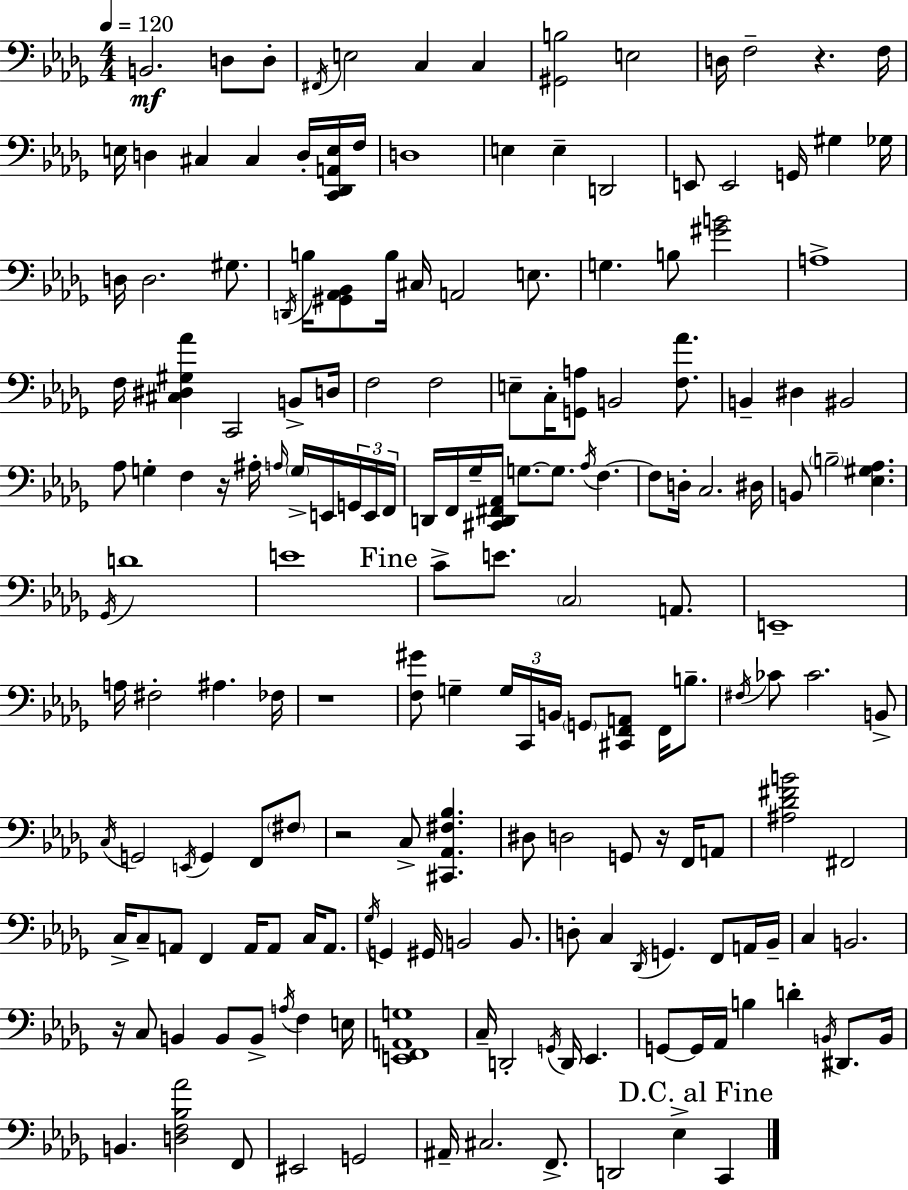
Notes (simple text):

B2/h. D3/e D3/e {F#2/s} E3/h C3/q C3/q [G#2,B3]/h E3/h D3/s F3/h R/q. F3/s E3/s D3/q C#3/q C#3/q D3/s [C2,Db2,A2,E3]/s F3/s D3/w E3/q E3/q D2/h E2/e E2/h G2/s G#3/q Gb3/s D3/s D3/h. G#3/e. {D2/s} B3/s [G#2,Ab2,Bb2]/e B3/s C#3/s A2/h E3/e. G3/q. B3/e [G#4,B4]/h A3/w F3/s [C#3,D#3,G#3,Ab4]/q C2/h B2/e D3/s F3/h F3/h E3/e C3/s [G2,A3]/e B2/h [F3,Ab4]/e. B2/q D#3/q B#2/h Ab3/e G3/q F3/q R/s A#3/s {A3/s} G3/s E2/s 3(G2/s E2/s F2/s) D2/s F2/s Gb3/s [C#2,D2,F#2,Ab2]/s G3/e. G3/e. {Ab3/s} F3/q. F3/e D3/s C3/h. D#3/s B2/e B3/h [Eb3,G#3,Ab3]/q. {Gb2/s} D4/w E4/w C4/e E4/e. C3/h A2/e. E2/w A3/s F#3/h A#3/q. Fb3/s R/w [F3,G#4]/e G3/q 3(G3/s C2/s B2/s) G2/e [C#2,F2,A2]/e F2/s B3/e. {F#3/s} Cb4/e Cb4/h. B2/e {C3/s} G2/h {E2/s} G2/q F2/e F#3/e R/h C3/e [C#2,Ab2,F#3,Bb3]/q. D#3/e D3/h G2/e R/s F2/s A2/e [A#3,Db4,F#4,B4]/h F#2/h C3/s C3/e A2/e F2/q A2/s A2/e C3/s A2/e. {Gb3/s} G2/q G#2/s B2/h B2/e. D3/e C3/q {Db2/s} G2/q. F2/e A2/s Bb2/s C3/q B2/h. R/s C3/e B2/q B2/e B2/e {A3/s} F3/q E3/s [E2,F2,A2,G3]/w C3/s D2/h {G2/s} D2/s Eb2/q. G2/e G2/s Ab2/s B3/q D4/q {B2/s} D#2/e. B2/s B2/q. [D3,F3,Bb3,Ab4]/h F2/e E#2/h G2/h A#2/s C#3/h. F2/e. D2/h Eb3/q C2/q